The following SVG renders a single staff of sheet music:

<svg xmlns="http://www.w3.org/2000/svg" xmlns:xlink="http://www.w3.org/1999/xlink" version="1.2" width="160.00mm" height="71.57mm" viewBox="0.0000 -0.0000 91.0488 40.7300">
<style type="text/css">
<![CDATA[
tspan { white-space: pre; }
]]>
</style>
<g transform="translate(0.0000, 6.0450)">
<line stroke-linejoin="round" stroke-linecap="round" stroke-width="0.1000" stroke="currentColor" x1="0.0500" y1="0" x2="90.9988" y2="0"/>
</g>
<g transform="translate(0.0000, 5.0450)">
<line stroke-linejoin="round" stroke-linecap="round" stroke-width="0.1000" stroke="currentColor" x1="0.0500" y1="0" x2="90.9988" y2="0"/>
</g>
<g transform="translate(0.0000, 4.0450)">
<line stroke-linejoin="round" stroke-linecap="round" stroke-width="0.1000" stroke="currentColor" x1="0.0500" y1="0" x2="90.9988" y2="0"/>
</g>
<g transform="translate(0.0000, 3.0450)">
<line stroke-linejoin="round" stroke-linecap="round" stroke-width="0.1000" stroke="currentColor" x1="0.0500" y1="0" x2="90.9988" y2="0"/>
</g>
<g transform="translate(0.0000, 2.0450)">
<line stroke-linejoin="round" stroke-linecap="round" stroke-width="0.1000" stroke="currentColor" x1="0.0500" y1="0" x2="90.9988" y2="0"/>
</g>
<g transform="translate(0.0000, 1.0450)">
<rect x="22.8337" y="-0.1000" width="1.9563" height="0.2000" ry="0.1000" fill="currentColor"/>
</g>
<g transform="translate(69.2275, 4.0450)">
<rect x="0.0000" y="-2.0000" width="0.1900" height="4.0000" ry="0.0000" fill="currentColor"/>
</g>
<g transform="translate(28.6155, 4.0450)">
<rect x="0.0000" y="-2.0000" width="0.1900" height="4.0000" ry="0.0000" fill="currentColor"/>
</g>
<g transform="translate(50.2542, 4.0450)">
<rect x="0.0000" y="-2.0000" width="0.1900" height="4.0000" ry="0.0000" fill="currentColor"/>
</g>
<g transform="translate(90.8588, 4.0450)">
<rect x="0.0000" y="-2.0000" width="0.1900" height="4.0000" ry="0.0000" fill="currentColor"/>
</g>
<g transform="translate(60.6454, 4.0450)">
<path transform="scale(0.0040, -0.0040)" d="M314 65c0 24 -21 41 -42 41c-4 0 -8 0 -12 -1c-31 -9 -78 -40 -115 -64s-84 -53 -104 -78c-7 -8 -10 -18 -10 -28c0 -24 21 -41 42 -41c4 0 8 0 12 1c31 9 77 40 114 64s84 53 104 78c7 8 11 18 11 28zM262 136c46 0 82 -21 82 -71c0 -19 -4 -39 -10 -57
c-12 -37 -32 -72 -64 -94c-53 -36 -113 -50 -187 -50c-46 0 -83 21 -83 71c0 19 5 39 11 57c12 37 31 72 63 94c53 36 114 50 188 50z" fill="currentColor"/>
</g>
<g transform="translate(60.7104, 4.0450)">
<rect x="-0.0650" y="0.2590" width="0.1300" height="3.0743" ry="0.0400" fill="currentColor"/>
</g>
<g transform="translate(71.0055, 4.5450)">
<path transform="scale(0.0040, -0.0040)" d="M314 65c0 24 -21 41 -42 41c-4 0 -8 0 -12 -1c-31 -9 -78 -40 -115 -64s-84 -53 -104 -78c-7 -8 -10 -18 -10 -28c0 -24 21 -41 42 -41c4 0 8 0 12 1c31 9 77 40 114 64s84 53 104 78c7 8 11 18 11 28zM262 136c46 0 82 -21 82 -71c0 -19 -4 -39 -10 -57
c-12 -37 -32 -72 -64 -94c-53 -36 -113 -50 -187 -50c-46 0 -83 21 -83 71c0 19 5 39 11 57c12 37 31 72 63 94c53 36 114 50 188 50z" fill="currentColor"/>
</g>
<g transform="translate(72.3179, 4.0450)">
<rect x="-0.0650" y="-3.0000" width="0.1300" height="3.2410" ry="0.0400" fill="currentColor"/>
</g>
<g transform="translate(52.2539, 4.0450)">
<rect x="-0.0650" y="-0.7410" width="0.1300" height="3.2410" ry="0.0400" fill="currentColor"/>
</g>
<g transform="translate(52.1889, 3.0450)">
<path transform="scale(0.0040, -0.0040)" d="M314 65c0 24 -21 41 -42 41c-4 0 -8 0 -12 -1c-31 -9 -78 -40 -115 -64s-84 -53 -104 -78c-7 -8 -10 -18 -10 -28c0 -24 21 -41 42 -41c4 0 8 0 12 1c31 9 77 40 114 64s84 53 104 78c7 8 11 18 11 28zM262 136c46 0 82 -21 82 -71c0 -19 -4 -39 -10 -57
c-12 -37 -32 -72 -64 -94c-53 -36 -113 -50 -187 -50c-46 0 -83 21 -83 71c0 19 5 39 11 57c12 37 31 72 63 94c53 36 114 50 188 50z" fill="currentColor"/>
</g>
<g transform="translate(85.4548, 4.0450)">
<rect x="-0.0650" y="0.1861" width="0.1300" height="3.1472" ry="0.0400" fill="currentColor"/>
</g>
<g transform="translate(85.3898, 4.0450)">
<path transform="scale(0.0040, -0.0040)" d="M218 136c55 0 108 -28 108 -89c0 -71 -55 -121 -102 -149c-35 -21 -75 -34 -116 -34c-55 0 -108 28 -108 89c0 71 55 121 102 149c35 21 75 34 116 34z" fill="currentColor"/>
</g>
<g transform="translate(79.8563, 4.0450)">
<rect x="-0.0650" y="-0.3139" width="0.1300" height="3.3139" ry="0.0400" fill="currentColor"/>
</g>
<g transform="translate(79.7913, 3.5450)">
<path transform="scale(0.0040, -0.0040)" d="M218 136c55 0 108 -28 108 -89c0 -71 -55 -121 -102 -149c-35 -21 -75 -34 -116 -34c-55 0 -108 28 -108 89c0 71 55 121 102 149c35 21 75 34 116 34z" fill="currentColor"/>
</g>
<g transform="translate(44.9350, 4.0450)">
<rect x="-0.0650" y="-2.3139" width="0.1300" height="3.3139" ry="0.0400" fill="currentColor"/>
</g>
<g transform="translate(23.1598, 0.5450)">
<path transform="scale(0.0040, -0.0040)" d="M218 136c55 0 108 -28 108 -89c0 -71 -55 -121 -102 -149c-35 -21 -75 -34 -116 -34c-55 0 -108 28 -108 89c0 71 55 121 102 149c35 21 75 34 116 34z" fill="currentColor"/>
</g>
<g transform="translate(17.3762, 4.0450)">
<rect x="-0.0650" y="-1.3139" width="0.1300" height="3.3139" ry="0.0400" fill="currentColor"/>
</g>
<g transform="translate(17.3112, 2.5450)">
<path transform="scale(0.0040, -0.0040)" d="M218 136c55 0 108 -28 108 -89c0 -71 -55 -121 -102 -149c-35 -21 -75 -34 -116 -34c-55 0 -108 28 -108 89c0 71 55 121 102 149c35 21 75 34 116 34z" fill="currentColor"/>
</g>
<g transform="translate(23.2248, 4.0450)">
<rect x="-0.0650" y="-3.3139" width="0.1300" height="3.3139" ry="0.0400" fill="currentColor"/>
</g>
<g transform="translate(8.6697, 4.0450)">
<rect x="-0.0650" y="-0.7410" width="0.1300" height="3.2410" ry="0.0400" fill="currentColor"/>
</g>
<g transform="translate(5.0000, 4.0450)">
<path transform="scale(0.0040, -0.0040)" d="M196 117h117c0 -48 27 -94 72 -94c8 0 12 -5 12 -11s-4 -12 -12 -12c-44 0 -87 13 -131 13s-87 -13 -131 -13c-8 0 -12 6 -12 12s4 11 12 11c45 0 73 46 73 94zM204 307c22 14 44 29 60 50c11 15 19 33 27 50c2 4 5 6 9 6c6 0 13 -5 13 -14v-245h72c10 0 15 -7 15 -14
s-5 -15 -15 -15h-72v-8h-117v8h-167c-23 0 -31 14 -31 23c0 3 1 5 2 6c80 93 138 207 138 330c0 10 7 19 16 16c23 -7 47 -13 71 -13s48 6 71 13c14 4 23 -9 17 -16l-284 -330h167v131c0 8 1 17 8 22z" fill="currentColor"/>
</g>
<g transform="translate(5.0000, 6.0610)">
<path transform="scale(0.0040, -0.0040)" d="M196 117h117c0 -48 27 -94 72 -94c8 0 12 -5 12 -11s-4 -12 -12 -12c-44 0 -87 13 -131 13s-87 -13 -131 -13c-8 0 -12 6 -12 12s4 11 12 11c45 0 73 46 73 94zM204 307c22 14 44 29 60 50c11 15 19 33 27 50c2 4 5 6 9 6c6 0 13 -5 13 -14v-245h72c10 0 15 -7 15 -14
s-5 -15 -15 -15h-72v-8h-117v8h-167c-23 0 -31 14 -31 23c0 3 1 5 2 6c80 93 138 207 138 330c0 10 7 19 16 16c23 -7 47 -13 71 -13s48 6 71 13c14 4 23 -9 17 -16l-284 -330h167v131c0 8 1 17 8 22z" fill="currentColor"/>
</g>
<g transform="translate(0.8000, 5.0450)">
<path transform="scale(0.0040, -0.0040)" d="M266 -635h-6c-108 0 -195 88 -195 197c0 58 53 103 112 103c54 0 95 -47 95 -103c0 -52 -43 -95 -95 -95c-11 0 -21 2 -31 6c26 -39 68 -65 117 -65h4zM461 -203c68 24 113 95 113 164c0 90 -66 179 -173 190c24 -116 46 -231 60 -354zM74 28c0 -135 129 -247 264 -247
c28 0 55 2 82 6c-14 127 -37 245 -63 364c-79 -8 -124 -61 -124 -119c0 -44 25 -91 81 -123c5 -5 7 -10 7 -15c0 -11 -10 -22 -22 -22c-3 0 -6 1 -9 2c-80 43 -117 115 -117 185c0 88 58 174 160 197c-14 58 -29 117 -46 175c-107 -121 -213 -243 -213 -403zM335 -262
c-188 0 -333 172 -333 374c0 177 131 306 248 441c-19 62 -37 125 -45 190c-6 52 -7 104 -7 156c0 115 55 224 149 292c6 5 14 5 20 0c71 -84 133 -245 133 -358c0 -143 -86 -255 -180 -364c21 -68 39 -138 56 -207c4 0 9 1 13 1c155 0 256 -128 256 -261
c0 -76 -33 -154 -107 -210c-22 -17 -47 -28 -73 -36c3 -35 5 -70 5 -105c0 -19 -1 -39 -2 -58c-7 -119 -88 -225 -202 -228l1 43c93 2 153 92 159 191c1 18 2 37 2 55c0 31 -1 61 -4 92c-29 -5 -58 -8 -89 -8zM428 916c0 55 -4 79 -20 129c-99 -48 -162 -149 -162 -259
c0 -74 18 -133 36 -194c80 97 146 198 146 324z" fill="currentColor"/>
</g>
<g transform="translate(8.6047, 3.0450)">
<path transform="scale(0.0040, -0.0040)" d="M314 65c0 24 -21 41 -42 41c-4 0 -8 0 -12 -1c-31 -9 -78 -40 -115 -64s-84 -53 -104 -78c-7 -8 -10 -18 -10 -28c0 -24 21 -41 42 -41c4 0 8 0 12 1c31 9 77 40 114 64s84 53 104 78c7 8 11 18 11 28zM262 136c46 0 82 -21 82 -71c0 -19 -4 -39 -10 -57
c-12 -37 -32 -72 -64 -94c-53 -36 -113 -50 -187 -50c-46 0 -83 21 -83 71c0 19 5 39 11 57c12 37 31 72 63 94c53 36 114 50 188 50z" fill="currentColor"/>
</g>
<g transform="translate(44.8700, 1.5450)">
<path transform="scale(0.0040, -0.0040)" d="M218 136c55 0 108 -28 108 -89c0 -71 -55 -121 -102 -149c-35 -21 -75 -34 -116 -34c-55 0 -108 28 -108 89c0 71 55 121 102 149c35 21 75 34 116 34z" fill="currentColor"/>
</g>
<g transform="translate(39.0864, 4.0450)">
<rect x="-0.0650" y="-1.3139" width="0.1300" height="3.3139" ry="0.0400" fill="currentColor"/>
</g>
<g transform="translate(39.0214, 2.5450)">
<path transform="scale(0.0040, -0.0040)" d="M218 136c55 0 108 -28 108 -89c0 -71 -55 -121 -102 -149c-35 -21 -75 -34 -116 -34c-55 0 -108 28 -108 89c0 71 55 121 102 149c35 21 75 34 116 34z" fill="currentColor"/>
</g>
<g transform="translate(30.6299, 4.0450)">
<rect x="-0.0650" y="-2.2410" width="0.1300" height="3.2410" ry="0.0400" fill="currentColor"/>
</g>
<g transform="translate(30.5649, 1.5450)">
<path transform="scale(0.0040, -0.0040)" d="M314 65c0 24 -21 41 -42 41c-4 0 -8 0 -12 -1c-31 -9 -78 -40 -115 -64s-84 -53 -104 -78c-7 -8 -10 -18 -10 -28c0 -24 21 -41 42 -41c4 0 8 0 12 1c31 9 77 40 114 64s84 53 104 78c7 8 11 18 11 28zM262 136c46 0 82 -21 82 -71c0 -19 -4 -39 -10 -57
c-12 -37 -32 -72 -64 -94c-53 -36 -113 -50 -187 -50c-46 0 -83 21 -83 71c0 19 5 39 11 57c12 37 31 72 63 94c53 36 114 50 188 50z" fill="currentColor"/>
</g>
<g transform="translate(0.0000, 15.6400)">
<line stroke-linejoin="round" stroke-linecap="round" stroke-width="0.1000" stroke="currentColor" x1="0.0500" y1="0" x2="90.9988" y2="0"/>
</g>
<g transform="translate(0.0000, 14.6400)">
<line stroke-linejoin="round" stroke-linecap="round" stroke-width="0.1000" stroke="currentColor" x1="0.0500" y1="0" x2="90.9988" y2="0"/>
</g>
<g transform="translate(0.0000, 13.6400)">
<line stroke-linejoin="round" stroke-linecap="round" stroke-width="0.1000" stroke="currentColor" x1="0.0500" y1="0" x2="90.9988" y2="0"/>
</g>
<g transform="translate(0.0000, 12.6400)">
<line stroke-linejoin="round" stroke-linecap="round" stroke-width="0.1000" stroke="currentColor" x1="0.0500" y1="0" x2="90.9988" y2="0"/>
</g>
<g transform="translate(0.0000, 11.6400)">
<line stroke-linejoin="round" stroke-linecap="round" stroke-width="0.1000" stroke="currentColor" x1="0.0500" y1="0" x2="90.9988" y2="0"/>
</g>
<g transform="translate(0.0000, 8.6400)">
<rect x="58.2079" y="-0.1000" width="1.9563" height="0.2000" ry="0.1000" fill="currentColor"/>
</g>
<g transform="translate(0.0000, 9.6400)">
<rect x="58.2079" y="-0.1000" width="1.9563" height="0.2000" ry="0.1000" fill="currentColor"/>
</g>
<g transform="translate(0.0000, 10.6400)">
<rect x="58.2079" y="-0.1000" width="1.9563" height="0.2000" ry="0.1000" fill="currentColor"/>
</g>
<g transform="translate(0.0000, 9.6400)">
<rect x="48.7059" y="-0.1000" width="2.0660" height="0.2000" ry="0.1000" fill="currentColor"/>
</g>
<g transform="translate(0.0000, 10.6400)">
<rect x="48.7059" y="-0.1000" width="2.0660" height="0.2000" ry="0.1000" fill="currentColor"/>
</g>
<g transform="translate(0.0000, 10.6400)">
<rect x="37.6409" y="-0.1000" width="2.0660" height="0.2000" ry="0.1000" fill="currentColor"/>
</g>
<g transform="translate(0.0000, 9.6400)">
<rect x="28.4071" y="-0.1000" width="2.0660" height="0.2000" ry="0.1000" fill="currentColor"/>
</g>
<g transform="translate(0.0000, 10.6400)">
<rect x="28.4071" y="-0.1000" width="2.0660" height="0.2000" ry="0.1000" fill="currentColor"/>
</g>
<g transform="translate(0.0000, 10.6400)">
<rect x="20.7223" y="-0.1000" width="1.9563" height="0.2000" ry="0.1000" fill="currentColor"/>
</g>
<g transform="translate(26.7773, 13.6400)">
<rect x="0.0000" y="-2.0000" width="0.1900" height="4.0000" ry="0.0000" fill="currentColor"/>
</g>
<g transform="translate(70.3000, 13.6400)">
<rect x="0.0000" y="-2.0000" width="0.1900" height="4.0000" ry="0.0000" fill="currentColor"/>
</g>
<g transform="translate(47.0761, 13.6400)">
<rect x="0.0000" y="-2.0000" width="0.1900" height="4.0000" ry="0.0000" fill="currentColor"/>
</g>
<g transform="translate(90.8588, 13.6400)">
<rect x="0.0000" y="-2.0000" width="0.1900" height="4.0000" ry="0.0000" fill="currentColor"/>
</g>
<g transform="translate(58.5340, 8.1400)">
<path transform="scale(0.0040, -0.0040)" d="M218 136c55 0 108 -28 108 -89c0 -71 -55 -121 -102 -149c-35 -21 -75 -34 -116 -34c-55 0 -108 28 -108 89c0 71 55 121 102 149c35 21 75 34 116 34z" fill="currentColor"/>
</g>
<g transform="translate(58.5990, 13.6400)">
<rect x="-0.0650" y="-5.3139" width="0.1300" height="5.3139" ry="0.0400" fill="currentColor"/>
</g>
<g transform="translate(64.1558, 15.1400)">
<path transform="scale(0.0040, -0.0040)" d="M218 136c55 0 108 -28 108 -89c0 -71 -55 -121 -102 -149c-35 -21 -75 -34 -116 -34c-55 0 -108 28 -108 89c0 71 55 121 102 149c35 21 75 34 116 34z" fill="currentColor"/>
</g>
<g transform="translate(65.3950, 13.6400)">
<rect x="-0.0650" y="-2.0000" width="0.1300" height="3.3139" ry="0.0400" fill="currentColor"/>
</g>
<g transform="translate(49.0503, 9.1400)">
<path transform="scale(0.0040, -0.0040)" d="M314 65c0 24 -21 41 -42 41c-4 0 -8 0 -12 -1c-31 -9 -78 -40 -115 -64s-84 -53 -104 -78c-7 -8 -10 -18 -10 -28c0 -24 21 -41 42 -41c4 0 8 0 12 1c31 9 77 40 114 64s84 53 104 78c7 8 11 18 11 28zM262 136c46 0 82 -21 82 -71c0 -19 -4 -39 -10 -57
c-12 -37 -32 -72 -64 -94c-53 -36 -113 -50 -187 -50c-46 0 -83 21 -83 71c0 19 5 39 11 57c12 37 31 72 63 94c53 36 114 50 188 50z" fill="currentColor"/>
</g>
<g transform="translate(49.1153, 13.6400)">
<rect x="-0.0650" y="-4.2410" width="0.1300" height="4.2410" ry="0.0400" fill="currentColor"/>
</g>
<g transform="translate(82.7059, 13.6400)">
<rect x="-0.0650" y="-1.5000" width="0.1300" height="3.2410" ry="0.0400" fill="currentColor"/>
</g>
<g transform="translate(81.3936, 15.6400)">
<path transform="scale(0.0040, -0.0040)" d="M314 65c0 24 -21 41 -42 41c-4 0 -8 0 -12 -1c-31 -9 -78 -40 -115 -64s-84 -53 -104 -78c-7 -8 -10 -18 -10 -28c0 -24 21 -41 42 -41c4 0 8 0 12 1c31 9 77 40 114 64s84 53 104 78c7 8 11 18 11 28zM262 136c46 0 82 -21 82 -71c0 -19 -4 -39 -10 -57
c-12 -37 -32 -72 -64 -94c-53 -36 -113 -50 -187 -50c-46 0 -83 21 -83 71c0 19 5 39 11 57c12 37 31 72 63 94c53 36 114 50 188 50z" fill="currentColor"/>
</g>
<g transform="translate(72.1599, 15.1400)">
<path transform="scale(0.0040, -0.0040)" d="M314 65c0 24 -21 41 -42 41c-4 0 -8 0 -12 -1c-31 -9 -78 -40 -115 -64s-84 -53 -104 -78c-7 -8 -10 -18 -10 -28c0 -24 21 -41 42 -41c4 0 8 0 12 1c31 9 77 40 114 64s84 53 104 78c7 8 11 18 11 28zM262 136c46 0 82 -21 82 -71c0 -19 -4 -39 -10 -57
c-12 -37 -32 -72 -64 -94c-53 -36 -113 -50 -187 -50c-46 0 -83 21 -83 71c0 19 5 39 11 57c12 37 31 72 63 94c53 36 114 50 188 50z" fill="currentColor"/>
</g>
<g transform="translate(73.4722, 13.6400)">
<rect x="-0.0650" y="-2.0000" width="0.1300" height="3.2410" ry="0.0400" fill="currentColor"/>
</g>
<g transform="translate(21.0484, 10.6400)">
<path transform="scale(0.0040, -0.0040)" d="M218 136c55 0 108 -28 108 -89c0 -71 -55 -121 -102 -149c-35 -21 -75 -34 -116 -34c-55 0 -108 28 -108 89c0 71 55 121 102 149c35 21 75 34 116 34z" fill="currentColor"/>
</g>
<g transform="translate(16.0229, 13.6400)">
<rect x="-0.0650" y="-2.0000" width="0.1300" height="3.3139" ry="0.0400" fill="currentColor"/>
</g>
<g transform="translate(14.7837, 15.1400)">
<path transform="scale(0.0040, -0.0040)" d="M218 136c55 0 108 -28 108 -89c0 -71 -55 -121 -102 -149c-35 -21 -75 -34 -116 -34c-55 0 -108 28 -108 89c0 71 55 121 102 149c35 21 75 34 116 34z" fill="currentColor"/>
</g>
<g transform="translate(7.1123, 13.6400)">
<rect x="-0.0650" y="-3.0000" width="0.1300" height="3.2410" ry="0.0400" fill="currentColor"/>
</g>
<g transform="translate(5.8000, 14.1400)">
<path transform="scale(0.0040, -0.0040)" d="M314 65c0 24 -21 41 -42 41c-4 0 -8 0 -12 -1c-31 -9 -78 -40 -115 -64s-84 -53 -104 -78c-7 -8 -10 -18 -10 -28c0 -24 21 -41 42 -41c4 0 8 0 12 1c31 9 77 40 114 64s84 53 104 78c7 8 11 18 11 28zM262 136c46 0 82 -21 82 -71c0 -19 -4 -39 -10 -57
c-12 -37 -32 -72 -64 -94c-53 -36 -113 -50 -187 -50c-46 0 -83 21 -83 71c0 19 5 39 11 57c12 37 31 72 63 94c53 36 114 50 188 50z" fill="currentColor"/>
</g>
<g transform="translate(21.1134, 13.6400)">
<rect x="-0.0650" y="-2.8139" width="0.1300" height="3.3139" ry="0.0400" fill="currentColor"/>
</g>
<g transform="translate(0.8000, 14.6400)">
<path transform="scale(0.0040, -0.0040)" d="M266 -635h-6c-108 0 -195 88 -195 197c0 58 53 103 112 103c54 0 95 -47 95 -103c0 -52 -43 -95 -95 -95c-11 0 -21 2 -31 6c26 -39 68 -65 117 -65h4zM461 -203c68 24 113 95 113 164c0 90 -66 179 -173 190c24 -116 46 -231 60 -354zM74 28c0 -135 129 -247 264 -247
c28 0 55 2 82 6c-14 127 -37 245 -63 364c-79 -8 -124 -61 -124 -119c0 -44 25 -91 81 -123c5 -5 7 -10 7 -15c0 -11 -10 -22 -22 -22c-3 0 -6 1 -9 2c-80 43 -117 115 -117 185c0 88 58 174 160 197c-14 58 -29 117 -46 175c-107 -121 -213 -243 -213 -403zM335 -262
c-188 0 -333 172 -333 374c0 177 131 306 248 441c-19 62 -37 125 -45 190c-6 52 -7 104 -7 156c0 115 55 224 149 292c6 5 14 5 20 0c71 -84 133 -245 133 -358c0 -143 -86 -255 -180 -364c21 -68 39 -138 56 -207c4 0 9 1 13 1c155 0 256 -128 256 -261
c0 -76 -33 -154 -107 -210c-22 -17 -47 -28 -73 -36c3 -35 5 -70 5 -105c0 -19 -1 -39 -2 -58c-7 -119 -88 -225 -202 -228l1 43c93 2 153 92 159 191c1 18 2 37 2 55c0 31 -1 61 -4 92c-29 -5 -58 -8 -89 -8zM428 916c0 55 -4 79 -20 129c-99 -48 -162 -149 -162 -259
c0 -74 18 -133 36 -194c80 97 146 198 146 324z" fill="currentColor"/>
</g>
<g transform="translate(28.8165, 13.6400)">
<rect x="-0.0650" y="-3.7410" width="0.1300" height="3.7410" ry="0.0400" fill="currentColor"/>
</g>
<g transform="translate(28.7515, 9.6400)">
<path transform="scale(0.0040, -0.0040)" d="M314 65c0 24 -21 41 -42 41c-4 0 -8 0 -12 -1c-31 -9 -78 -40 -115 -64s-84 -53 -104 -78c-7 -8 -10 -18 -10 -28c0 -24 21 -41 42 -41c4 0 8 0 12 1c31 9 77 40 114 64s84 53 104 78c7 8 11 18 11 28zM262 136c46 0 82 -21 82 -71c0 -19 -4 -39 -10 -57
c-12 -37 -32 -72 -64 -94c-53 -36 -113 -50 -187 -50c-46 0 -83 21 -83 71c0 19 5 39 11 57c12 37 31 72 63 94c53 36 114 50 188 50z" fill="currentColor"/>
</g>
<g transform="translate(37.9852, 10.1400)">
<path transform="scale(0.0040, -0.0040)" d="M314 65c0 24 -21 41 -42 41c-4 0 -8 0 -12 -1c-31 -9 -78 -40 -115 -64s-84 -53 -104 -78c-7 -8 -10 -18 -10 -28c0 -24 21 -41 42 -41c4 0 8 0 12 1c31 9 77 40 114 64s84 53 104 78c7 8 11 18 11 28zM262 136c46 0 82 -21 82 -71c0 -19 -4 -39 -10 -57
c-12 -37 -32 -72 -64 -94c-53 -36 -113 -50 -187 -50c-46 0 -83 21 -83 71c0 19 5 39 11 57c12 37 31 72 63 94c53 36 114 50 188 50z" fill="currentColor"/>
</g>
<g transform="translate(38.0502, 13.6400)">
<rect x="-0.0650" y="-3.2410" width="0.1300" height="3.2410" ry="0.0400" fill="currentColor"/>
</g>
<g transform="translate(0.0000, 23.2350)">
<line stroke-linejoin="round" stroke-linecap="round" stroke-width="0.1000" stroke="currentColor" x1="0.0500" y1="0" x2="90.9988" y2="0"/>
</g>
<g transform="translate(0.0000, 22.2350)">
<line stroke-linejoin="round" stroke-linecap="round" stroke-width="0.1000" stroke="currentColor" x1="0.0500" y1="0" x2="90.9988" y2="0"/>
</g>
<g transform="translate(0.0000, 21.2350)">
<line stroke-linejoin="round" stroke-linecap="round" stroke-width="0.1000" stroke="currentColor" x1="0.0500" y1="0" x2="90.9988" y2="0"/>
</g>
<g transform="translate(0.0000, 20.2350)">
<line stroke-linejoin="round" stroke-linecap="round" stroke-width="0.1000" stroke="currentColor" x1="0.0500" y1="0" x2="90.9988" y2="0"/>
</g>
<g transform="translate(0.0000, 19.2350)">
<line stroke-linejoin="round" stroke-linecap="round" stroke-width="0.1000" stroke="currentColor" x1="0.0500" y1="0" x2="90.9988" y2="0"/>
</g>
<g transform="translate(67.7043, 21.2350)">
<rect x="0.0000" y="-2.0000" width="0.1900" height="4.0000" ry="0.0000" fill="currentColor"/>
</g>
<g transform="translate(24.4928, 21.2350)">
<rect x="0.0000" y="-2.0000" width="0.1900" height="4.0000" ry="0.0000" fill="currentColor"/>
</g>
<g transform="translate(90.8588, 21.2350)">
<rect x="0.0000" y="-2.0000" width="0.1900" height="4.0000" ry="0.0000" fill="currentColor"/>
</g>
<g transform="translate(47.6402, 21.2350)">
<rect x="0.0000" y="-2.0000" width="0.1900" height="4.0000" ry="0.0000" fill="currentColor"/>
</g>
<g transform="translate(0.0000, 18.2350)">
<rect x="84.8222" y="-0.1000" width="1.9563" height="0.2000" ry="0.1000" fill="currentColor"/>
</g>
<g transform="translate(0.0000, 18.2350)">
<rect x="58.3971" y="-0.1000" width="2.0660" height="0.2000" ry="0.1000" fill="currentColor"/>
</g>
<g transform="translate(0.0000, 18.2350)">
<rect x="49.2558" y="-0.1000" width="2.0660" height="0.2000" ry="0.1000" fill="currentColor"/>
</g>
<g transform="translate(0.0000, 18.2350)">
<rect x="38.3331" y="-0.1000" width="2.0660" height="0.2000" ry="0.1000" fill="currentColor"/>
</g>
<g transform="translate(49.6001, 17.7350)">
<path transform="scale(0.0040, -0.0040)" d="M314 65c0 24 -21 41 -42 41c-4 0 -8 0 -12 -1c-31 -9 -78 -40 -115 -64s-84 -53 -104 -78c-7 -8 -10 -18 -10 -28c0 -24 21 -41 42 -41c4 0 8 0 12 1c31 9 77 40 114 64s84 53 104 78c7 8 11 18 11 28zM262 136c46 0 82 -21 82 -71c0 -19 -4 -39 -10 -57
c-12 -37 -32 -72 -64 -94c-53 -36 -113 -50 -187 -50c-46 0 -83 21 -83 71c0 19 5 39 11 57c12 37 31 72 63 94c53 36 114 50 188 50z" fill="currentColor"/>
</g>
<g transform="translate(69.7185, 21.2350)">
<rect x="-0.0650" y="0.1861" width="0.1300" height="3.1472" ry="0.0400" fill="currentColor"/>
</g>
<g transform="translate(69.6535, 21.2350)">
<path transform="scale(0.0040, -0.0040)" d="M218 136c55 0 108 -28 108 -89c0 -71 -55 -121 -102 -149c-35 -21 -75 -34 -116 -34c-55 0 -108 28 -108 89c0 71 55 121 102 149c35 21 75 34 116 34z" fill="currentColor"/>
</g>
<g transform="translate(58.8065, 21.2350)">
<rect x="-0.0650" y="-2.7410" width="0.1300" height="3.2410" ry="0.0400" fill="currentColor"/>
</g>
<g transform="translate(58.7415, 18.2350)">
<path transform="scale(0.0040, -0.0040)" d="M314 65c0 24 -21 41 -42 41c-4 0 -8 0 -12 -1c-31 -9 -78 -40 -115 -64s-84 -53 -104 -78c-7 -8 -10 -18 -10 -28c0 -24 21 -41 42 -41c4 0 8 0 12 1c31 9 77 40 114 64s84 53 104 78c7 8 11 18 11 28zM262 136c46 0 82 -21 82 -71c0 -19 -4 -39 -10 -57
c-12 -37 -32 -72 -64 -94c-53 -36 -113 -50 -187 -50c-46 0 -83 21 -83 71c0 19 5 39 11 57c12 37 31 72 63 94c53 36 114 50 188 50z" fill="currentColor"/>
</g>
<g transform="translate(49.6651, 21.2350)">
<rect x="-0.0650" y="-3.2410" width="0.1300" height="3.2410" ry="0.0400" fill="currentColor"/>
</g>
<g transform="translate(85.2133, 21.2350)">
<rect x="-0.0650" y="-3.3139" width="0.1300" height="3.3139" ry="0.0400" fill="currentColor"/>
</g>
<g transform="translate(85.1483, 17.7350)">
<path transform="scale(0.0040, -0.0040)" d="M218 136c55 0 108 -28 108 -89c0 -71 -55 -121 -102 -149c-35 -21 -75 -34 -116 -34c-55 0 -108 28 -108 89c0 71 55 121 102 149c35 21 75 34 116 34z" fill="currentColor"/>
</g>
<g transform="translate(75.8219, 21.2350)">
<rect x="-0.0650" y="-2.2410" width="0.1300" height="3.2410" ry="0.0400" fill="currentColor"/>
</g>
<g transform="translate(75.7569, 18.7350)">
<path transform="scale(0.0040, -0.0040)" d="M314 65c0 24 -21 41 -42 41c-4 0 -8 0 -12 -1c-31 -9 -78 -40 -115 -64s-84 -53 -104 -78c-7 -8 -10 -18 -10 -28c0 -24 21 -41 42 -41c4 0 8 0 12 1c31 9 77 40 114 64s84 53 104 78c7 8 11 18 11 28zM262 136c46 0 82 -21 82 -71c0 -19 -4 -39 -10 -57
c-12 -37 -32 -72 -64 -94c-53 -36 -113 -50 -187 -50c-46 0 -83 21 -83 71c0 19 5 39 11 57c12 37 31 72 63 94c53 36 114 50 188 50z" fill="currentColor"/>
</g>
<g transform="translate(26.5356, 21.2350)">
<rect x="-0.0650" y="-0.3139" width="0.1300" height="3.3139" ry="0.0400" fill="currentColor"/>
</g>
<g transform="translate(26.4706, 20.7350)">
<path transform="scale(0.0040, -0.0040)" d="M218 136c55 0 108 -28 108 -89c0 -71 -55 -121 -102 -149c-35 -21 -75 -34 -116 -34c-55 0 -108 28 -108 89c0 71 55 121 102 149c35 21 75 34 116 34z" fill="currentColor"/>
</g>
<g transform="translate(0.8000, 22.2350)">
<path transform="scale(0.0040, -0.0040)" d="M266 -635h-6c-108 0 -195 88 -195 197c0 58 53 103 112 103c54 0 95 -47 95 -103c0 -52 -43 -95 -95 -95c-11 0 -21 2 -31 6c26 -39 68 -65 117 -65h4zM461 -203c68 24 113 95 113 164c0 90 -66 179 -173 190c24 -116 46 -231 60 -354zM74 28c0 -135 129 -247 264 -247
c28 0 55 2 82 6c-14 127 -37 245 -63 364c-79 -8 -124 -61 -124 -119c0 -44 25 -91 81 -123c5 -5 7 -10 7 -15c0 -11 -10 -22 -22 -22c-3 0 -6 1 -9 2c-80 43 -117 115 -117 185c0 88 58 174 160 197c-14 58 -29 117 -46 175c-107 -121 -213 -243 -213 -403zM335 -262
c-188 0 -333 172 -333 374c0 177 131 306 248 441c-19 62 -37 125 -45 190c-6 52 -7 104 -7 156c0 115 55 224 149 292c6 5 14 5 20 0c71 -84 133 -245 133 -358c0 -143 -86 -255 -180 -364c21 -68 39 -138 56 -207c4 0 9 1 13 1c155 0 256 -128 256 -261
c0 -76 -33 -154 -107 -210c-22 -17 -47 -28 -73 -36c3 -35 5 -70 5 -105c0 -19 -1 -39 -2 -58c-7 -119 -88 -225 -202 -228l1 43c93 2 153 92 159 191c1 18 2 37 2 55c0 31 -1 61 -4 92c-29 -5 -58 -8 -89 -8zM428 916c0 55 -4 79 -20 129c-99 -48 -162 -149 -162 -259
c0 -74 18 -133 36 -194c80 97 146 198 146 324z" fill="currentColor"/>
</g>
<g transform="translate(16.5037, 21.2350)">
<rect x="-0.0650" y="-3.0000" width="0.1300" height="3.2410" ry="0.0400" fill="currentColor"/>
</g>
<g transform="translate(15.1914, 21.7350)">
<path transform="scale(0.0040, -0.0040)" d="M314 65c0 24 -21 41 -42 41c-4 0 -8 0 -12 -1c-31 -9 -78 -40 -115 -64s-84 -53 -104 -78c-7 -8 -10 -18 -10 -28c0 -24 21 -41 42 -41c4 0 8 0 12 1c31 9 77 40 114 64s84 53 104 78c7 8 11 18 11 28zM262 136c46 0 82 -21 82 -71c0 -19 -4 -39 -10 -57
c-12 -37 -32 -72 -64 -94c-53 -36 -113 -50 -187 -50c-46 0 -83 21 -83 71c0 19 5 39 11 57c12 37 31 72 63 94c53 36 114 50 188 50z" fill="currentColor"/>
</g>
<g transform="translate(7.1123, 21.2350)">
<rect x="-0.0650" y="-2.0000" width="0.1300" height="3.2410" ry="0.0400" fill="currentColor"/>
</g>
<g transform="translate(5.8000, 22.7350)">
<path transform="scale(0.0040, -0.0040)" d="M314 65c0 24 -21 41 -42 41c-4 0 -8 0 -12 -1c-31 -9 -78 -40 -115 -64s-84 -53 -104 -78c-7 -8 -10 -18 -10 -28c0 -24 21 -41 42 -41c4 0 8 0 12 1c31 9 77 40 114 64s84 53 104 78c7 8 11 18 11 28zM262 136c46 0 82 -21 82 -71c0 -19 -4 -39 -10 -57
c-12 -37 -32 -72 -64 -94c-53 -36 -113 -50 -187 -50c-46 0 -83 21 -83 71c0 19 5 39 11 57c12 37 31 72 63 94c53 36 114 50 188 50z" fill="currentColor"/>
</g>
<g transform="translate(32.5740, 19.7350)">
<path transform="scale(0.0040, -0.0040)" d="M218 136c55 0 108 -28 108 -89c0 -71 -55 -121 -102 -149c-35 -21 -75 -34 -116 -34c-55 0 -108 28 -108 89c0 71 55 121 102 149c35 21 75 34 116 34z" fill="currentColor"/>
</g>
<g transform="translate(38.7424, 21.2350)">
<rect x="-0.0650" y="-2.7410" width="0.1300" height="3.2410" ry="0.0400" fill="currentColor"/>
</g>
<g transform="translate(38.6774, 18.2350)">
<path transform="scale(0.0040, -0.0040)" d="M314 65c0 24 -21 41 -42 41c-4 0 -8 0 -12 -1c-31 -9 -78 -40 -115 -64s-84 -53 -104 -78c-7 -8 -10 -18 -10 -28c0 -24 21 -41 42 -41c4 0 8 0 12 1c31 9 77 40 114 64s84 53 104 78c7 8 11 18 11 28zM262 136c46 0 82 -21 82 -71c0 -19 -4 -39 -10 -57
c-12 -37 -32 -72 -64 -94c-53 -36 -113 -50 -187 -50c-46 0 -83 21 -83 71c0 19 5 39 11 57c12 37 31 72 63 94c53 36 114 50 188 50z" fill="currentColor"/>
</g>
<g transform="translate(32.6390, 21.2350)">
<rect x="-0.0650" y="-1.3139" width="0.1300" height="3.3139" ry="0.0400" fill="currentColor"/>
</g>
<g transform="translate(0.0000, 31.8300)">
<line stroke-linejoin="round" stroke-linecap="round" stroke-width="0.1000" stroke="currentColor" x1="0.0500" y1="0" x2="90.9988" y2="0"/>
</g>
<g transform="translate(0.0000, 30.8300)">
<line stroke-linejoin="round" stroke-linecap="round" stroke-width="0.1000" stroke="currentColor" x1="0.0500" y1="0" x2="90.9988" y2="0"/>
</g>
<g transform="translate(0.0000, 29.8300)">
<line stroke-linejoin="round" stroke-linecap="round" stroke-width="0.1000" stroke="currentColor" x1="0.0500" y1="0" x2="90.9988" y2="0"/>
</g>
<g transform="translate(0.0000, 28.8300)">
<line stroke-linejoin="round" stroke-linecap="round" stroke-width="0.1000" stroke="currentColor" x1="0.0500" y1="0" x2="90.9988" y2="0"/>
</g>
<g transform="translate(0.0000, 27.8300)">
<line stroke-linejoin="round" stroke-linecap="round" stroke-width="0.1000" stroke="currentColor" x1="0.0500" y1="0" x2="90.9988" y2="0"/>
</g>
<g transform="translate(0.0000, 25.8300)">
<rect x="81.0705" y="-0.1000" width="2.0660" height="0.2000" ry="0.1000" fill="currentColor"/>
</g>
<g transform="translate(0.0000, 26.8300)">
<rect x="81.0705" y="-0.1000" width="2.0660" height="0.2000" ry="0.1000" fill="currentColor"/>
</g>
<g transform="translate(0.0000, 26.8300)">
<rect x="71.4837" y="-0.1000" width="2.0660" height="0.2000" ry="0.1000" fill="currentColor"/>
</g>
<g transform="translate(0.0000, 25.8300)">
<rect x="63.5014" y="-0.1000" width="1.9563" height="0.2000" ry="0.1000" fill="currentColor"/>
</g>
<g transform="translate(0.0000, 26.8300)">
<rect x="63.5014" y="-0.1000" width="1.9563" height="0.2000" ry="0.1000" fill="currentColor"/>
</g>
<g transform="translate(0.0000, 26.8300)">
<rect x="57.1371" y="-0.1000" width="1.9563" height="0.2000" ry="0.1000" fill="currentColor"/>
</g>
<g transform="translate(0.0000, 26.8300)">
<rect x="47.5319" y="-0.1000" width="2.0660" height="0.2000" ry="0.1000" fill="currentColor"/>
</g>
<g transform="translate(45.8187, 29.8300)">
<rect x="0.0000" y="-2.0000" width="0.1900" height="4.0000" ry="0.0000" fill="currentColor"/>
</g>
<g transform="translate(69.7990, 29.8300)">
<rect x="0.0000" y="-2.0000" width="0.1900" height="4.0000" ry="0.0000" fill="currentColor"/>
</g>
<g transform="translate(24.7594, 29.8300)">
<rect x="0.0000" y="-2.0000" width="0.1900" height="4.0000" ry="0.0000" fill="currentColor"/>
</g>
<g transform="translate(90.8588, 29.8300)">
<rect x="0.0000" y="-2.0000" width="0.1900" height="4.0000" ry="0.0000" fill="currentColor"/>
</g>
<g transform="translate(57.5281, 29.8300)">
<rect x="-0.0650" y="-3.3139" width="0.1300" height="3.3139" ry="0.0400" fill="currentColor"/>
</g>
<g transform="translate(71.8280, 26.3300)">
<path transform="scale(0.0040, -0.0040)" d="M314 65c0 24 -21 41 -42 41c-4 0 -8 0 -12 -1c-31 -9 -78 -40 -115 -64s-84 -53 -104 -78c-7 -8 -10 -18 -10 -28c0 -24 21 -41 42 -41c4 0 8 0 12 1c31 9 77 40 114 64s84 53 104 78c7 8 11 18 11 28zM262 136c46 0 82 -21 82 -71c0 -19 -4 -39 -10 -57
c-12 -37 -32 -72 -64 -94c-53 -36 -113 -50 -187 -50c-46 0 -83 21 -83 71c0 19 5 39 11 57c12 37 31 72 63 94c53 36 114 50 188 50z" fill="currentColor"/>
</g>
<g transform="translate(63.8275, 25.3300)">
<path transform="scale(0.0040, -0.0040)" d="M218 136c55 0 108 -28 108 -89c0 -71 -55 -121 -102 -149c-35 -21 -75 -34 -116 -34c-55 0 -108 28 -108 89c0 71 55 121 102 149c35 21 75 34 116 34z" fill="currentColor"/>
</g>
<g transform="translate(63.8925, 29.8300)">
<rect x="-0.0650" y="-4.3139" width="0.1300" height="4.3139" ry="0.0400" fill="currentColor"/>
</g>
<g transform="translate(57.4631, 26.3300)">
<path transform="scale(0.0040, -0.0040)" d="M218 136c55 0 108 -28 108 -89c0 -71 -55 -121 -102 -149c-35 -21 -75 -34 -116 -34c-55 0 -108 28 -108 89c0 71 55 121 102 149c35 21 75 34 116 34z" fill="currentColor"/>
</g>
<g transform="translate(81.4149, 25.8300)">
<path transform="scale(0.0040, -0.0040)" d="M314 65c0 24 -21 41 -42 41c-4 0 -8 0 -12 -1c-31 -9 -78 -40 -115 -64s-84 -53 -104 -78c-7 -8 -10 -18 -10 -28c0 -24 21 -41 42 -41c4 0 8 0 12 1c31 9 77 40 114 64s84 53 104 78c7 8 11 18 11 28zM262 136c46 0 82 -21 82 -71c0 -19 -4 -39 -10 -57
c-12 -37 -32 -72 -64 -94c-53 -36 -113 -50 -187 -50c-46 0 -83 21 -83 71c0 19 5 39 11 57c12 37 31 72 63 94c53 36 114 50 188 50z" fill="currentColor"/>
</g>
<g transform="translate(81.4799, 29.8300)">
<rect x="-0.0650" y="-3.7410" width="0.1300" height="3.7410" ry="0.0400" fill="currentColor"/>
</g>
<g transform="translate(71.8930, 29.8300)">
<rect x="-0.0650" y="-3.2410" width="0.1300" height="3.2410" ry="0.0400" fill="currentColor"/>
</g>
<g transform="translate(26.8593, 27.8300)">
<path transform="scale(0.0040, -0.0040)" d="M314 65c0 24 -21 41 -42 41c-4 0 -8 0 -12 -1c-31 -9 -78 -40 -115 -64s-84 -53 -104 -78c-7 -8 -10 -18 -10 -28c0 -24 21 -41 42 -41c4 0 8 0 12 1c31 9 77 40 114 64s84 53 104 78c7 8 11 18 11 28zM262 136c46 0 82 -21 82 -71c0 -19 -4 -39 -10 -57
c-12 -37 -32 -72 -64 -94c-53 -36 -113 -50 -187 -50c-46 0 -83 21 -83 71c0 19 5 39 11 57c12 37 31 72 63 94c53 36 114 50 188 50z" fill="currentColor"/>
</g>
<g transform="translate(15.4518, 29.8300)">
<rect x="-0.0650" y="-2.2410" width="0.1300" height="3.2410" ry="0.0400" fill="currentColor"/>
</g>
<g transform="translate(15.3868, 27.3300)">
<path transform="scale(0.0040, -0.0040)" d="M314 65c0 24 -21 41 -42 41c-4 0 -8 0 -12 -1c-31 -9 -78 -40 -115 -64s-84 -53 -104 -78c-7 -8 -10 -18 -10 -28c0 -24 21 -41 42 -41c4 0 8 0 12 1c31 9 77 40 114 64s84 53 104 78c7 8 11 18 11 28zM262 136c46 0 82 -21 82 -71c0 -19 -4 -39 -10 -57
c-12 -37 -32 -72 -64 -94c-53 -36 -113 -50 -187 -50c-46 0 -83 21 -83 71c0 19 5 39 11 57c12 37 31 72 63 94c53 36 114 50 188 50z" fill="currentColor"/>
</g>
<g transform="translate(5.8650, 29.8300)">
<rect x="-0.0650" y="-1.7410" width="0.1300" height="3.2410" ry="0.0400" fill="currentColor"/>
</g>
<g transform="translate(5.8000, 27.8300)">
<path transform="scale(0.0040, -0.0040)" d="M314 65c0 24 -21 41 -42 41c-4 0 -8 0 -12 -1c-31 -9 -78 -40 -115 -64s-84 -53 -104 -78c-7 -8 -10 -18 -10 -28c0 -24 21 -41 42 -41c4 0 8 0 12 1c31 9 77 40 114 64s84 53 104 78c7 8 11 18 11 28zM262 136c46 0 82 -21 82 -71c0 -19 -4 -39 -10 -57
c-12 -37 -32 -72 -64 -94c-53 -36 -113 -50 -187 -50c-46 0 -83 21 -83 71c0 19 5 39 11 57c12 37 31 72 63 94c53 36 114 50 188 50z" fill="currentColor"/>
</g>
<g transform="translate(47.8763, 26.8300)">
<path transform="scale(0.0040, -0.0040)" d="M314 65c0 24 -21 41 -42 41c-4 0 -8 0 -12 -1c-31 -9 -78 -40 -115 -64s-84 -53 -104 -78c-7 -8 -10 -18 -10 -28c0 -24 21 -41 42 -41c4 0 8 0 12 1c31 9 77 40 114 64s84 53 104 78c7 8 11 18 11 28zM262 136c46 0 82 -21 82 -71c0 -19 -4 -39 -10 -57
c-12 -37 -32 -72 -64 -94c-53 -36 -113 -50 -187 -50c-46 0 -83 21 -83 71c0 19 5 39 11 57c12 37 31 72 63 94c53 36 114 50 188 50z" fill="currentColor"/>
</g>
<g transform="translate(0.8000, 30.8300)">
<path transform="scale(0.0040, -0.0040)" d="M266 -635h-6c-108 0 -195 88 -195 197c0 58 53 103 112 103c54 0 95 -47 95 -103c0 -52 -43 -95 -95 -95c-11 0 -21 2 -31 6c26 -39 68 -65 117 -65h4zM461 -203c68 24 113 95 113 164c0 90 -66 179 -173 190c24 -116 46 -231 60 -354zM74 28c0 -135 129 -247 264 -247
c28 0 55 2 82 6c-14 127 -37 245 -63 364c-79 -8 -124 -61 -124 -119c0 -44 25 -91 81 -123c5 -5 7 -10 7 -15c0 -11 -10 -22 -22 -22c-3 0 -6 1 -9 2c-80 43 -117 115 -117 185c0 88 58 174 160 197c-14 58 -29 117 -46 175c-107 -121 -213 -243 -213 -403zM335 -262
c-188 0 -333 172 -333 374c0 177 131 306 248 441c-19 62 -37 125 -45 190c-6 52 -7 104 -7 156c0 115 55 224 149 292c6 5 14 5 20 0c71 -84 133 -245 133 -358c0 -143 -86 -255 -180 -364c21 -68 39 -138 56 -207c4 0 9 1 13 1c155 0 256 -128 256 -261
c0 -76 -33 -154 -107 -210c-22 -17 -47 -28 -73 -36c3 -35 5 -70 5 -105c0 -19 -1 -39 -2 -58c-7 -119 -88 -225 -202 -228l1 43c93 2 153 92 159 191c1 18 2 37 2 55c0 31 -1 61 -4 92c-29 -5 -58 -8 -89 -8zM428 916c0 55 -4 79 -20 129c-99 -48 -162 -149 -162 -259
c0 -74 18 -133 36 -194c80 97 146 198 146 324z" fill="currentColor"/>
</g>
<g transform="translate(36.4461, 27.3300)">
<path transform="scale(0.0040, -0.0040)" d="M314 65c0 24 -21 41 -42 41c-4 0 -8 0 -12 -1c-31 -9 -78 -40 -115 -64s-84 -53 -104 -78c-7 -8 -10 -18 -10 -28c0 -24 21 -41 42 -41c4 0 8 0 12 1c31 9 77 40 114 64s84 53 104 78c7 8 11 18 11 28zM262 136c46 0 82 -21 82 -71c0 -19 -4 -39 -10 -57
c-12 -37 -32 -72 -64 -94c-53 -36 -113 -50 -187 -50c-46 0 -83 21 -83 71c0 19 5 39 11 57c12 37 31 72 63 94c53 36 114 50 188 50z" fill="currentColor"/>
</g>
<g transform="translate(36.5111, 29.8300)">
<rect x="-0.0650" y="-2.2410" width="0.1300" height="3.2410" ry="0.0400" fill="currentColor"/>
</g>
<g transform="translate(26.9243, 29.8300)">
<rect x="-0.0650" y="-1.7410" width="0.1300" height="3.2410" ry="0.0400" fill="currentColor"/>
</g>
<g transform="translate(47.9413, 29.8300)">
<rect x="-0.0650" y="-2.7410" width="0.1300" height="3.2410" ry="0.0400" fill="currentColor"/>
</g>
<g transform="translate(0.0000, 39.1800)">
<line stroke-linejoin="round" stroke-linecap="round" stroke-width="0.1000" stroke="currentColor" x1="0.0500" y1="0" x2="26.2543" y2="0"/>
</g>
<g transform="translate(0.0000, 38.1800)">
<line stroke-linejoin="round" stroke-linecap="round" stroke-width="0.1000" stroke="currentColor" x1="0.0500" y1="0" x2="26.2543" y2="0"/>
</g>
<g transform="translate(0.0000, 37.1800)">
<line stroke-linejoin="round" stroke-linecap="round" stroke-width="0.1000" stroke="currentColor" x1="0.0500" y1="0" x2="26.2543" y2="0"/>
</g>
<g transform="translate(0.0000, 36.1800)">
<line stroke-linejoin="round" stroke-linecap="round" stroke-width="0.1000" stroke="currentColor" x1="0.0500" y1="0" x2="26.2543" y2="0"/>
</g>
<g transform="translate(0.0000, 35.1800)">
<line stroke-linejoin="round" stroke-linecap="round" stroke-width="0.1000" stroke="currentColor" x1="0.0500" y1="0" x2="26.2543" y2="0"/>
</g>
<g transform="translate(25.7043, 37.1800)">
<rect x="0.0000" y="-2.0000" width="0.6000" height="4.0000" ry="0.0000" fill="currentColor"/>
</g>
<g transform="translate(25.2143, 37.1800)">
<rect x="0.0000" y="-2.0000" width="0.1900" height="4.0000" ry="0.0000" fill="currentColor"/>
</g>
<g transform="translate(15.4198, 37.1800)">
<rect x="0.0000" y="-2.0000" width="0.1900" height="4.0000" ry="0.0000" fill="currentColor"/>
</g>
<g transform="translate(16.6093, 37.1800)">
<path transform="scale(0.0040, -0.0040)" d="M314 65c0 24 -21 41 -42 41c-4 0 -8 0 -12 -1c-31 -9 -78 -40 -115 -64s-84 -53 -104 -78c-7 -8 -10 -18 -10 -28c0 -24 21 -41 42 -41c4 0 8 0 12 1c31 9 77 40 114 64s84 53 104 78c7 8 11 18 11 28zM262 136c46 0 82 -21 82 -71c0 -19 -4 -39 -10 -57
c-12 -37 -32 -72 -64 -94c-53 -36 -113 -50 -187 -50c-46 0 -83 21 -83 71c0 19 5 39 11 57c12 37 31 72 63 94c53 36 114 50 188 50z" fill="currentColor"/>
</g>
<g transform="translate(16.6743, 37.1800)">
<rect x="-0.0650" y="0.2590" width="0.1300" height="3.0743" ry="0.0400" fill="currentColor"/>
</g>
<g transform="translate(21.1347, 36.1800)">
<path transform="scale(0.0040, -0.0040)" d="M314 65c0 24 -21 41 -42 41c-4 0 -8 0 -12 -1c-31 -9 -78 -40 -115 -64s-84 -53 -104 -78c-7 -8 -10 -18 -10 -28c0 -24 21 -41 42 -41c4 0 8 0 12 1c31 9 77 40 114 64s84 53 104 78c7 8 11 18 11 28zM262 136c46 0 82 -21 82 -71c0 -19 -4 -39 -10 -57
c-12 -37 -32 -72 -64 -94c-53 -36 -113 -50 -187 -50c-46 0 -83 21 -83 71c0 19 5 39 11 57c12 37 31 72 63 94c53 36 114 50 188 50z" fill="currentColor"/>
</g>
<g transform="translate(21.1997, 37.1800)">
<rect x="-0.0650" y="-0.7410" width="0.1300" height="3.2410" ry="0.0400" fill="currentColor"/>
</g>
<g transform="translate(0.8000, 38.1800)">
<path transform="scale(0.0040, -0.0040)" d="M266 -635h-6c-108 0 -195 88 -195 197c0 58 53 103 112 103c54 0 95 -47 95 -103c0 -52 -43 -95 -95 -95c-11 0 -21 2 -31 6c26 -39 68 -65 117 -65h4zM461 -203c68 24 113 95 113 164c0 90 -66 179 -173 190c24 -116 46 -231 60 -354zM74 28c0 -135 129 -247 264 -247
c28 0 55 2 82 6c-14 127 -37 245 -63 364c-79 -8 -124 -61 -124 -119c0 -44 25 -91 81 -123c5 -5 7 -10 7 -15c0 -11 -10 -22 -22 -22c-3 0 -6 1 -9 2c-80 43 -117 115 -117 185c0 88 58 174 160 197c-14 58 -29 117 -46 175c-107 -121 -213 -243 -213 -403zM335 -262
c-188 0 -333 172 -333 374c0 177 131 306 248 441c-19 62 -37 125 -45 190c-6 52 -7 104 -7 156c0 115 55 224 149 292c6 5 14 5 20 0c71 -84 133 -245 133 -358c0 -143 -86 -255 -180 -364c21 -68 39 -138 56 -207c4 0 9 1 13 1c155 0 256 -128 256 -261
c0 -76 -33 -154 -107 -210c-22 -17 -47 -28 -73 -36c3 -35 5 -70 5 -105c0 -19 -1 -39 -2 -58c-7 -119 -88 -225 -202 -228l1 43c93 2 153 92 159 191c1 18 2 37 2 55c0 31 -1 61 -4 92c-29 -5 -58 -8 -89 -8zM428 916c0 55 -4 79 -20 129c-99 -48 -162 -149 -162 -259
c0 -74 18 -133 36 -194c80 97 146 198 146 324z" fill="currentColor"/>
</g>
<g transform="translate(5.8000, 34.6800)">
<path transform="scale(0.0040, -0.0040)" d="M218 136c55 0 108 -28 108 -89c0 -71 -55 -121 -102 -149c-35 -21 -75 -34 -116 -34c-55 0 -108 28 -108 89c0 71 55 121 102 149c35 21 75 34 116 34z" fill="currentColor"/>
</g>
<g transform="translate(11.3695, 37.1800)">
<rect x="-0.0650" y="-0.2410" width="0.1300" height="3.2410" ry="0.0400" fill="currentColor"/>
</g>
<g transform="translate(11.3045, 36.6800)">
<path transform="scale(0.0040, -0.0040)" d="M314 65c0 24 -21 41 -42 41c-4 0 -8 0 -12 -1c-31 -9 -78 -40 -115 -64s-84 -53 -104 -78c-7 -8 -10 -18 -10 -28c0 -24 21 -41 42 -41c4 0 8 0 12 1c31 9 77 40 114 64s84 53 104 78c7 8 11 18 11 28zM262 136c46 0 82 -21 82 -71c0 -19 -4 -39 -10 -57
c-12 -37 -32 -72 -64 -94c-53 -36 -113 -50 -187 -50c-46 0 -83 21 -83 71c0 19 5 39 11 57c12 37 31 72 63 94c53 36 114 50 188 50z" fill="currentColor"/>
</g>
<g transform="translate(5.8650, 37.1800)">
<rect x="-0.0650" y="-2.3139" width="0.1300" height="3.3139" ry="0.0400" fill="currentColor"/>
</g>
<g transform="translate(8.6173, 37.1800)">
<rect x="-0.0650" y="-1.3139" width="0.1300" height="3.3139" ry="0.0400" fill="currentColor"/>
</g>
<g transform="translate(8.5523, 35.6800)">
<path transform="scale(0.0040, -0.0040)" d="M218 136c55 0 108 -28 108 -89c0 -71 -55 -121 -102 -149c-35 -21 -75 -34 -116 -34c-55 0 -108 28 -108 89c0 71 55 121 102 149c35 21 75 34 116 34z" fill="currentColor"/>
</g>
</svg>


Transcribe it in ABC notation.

X:1
T:
M:4/4
L:1/8
K:C
d4 e2 b2 | g4 e2 g2 | d4 B4 | A4 c2 B2 |
A4 F2 a2 | c'4 b4 | d'4 f'2 F2 | F4 E4 |
F4 A4 | c2 e2 a4 | b4 a4 | B2 g4 b2 |
f4 g4 | f4 g4 | a4 b2 d'2 | b4 c'4 |
g2 e2 c4 | B4 d4 |]